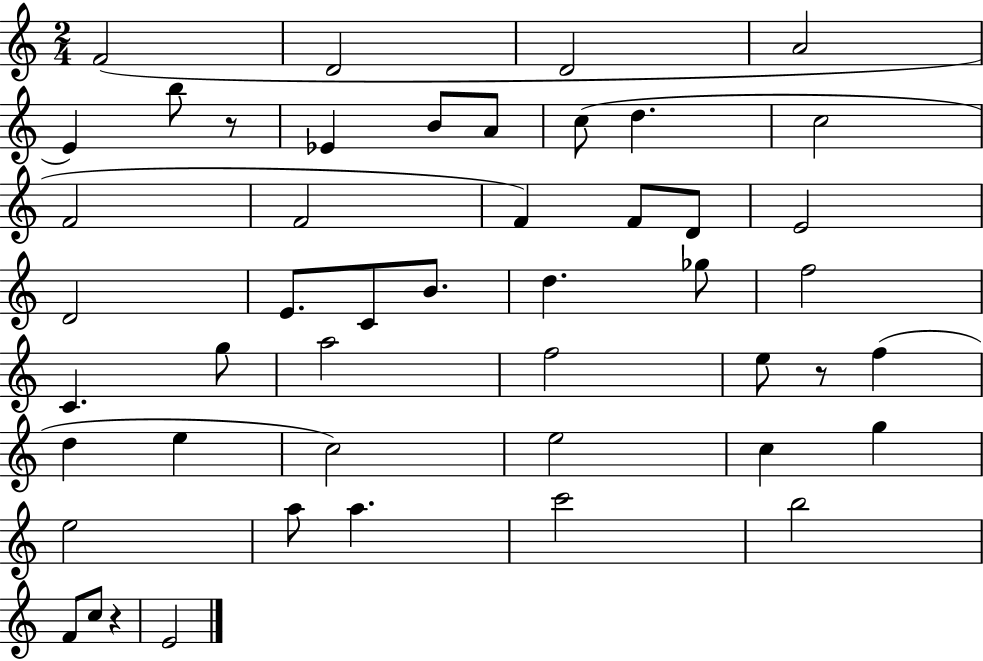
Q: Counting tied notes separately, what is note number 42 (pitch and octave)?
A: B5